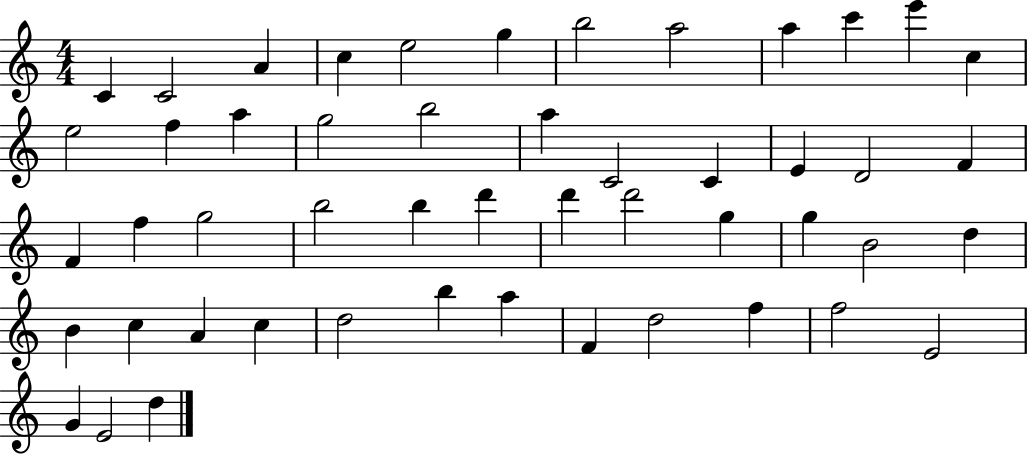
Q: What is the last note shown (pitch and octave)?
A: D5